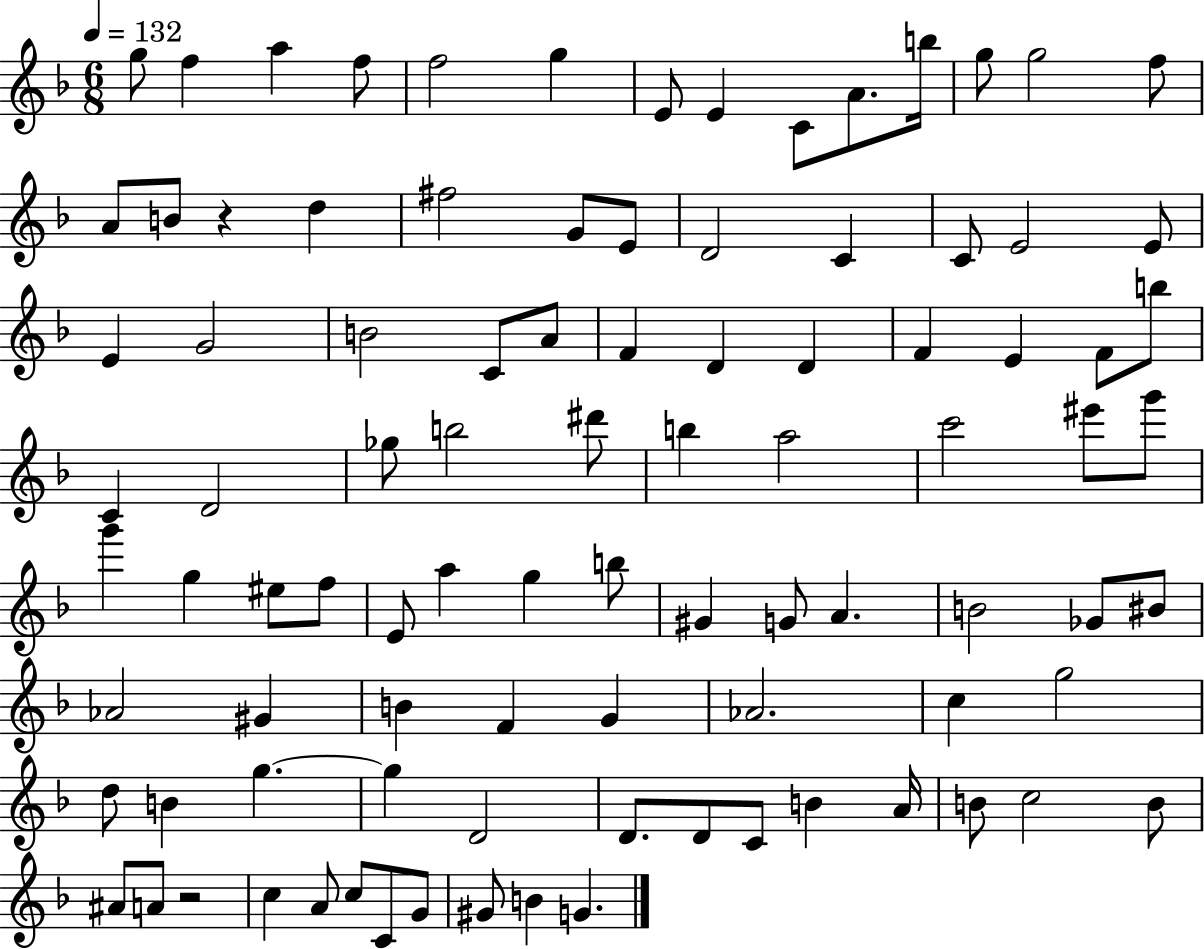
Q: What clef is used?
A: treble